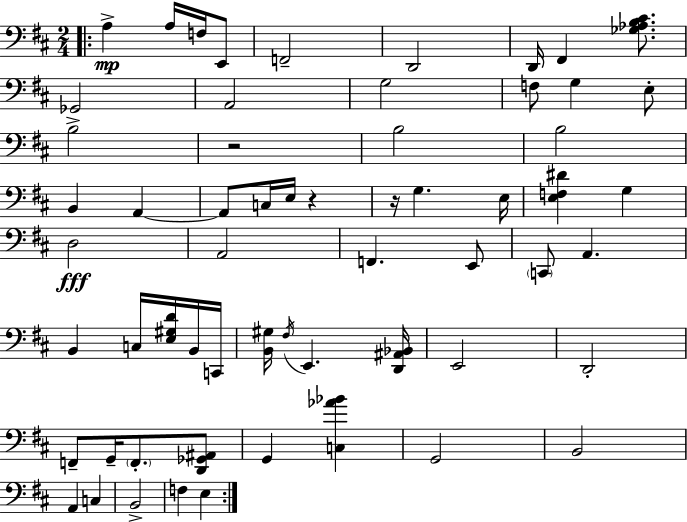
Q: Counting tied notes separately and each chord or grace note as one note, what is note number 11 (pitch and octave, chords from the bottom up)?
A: A2